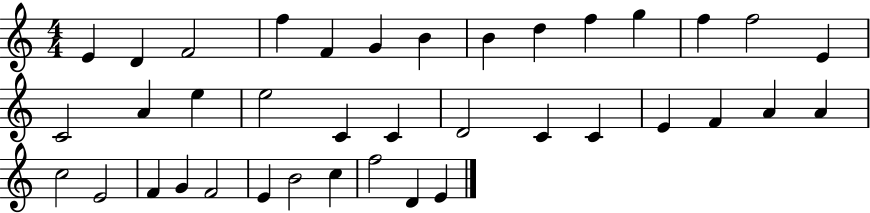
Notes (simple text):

E4/q D4/q F4/h F5/q F4/q G4/q B4/q B4/q D5/q F5/q G5/q F5/q F5/h E4/q C4/h A4/q E5/q E5/h C4/q C4/q D4/h C4/q C4/q E4/q F4/q A4/q A4/q C5/h E4/h F4/q G4/q F4/h E4/q B4/h C5/q F5/h D4/q E4/q